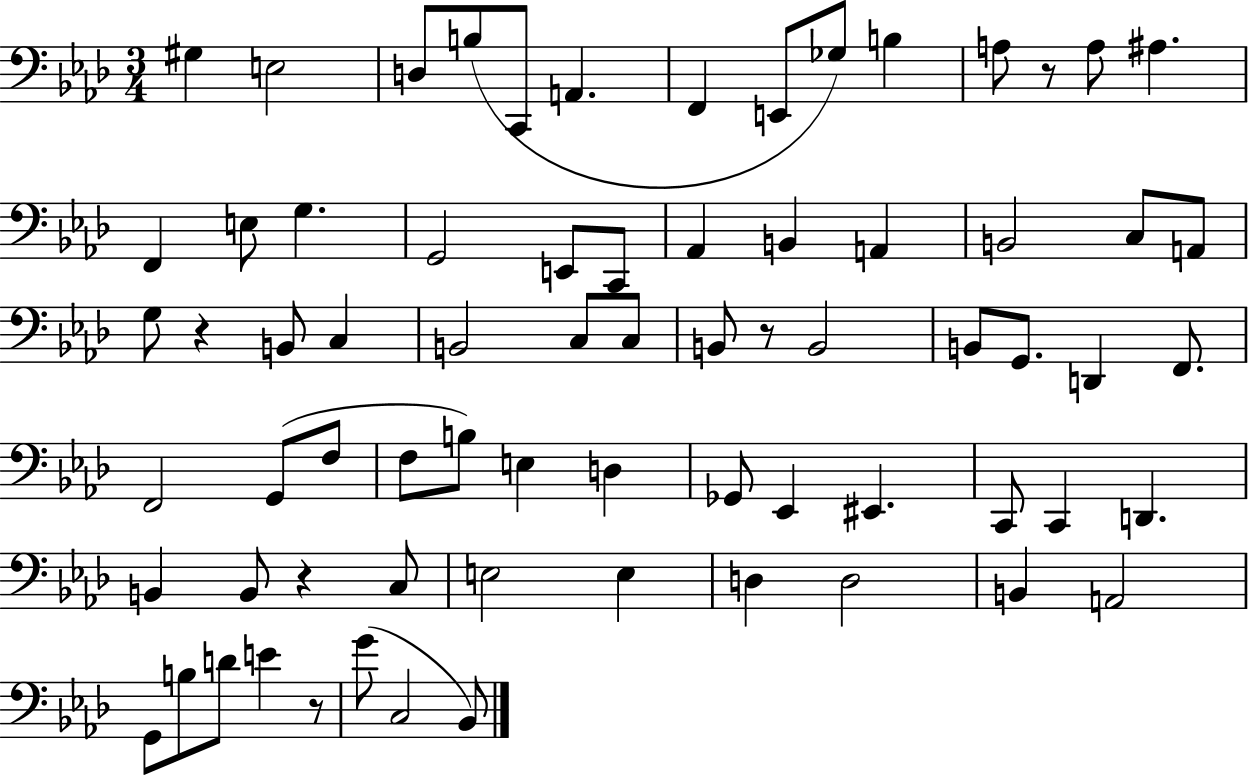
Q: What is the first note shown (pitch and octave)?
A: G#3